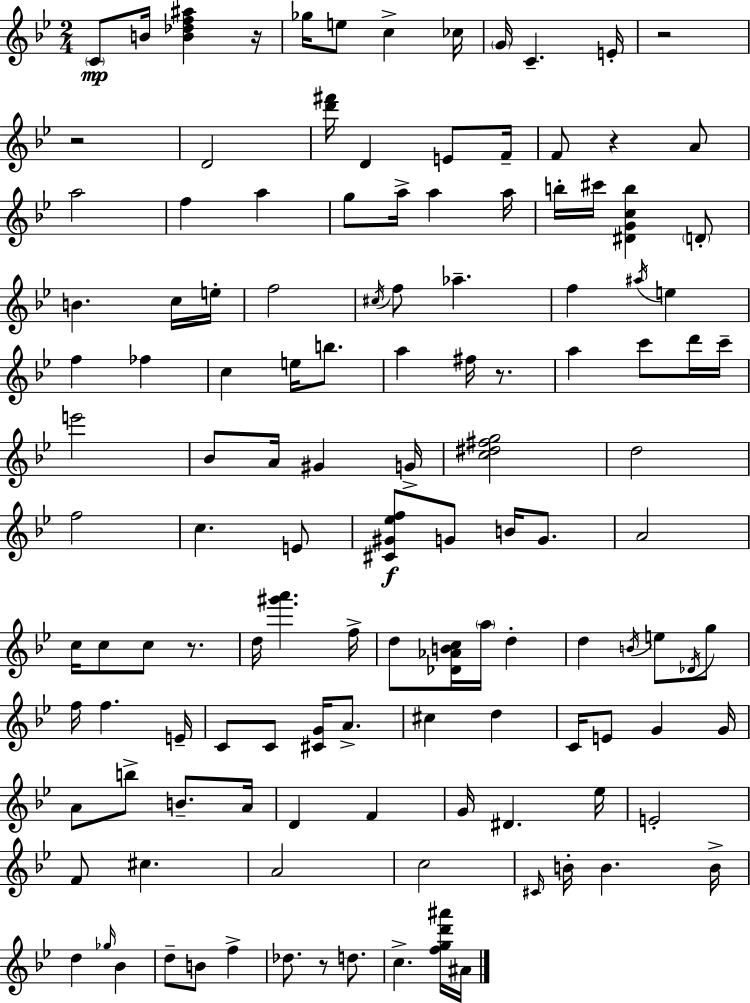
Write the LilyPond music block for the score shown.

{
  \clef treble
  \numericTimeSignature
  \time 2/4
  \key bes \major
  \parenthesize c'8\mp b'16 <b' des'' f'' ais''>4 r16 | ges''16 e''8 c''4-> ces''16 | \parenthesize g'16 c'4.-- e'16-. | r2 | \break r2 | d'2 | <d''' fis'''>16 d'4 e'8 f'16-- | f'8 r4 a'8 | \break a''2 | f''4 a''4 | g''8 a''16-> a''4 a''16 | b''16-. cis'''16 <dis' g' c'' b''>4 \parenthesize d'8-. | \break b'4. c''16 e''16-. | f''2 | \acciaccatura { cis''16 } f''8 aes''4.-- | f''4 \acciaccatura { ais''16 } e''4 | \break f''4 fes''4 | c''4 e''16 b''8. | a''4 fis''16 r8. | a''4 c'''8 d'''16 c'''16-- | \break e'''2 | bes'8 a'16 gis'4 g'16-> | <c'' dis'' fis'' g''>2 | d''2 | \break f''2 | c''4. e'8 | <cis' gis' ees'' f''>8\f g'8 b'16 g'8. | a'2 | \break c''16 c''8 c''8 r8. | d''16 <gis''' a'''>4. f''16-> | d''8 <des' aes' b' c''>16 \parenthesize a''16 d''4-. | d''4 \acciaccatura { b'16 } e''8 \acciaccatura { des'16 } g''8 | \break f''16 f''4. e'16-- | c'8 c'8 <cis' g'>16 a'8.-> | cis''4 d''4 | c'16 e'8 g'4 g'16 | \break a'8 b''8-> b'8.-- a'16 | d'4 f'4 | g'16 dis'4. ees''16 | e'2-. | \break f'8 cis''4. | a'2 | c''2 | \grace { cis'16 } b'16-. b'4. b'16-> | \break d''4 \grace { ges''16 } bes'4 | d''8-- b'8 f''4-> | des''8. r8 d''8. | c''4.-> <f'' g'' d''' ais'''>16 ais'16 | \break \bar "|."
}